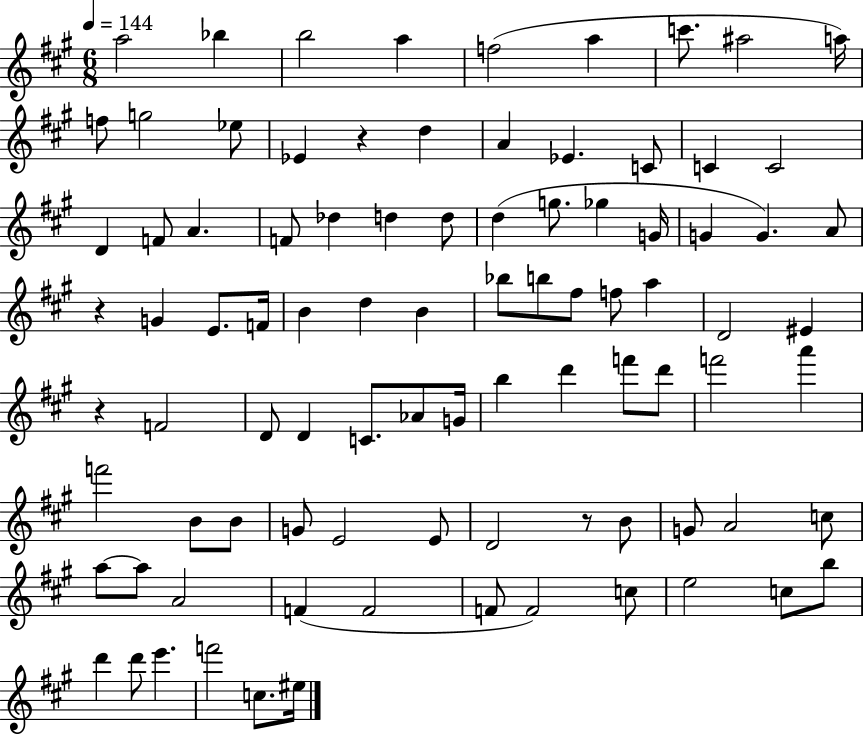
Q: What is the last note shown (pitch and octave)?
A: E#5